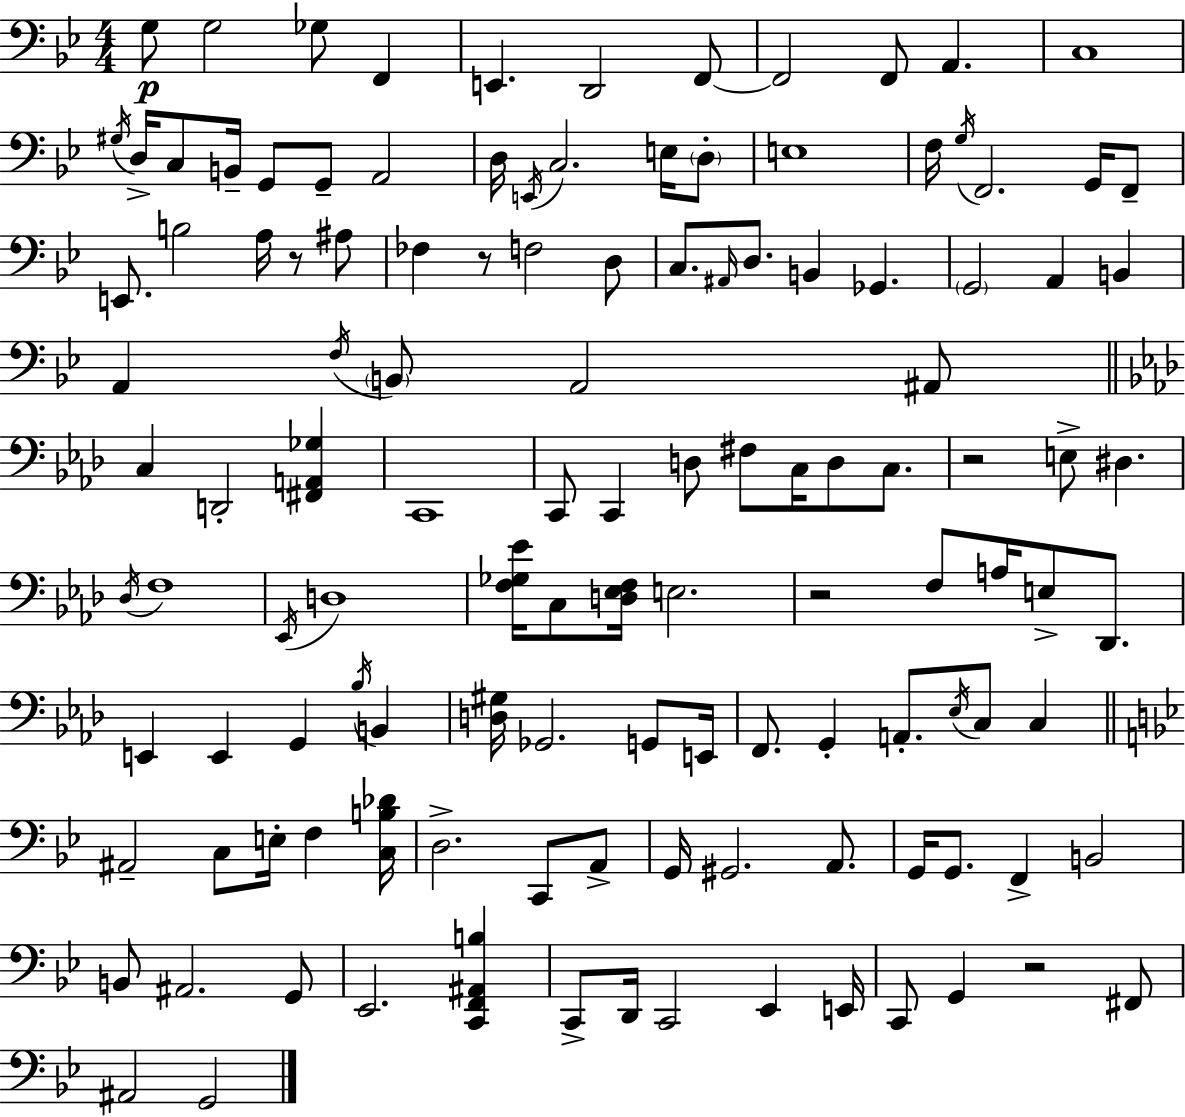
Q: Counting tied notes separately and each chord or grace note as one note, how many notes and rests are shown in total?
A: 124